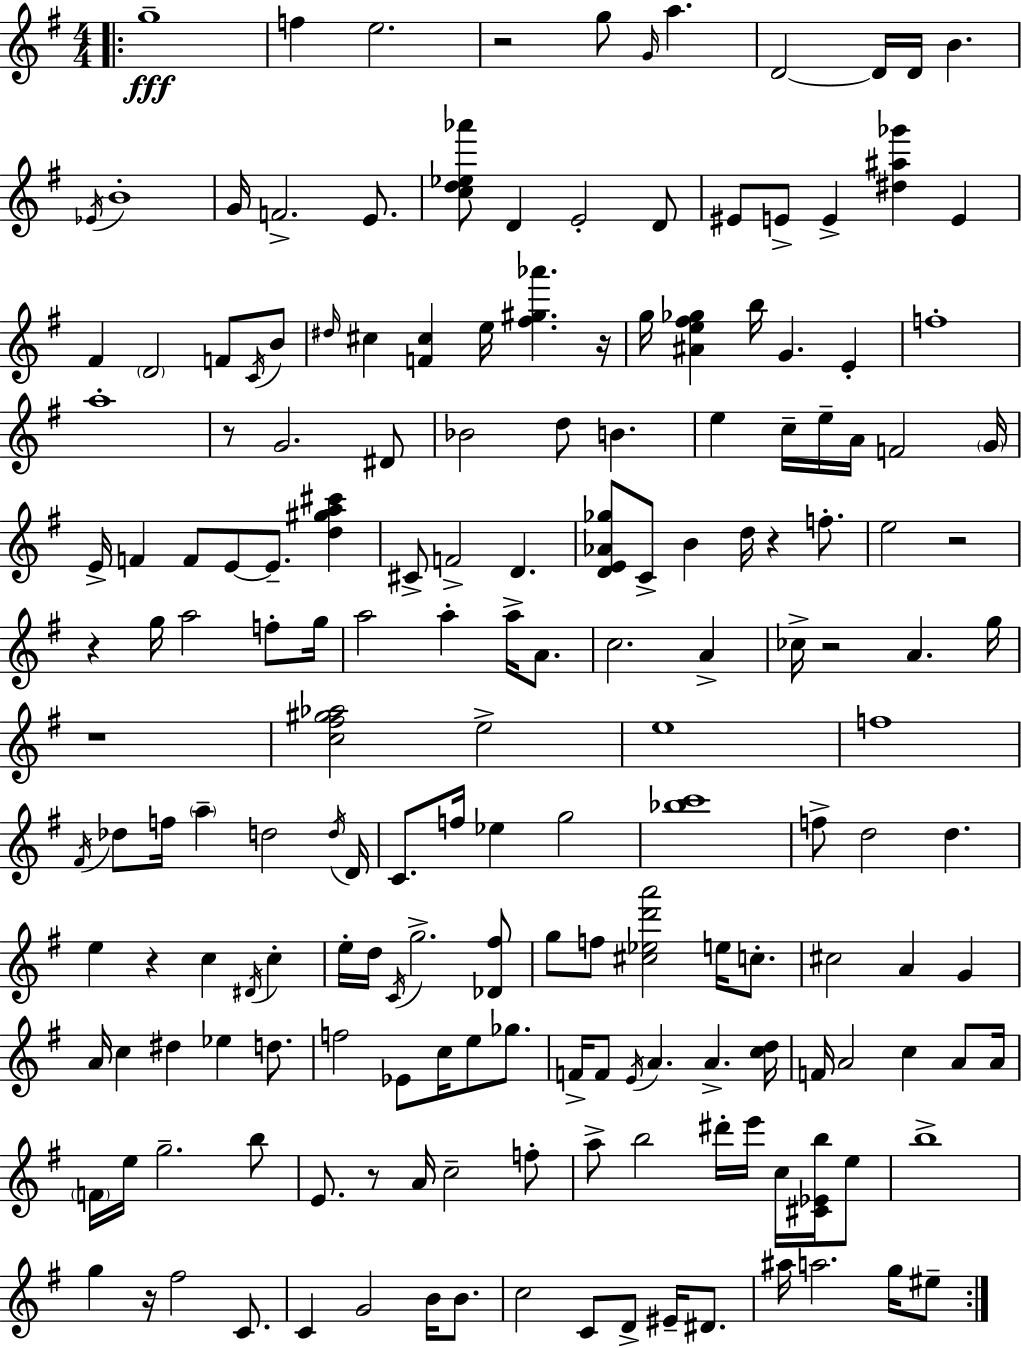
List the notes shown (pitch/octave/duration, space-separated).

G5/w F5/q E5/h. R/h G5/e {G4/s} A5/q. D4/h D4/s D4/s B4/q. {Eb4/s} B4/w G4/s F4/h. E4/e. [C5,D5,Eb5,Ab6]/e D4/q E4/h D4/e E#4/e E4/e E4/q [D#5,A#5,Gb6]/q E4/q F#4/q D4/h F4/e {C4/s} B4/e {D#5/s} C#5/q [F4,C#5]/q E5/s [F#5,G#5,Ab6]/q. R/s G5/s [A#4,E5,F#5,Gb5]/q B5/s G4/q. E4/q F5/w A5/w R/e G4/h. D#4/e Bb4/h D5/e B4/q. E5/q C5/s E5/s A4/s F4/h G4/s E4/s F4/q F4/e E4/e E4/e. [D5,G#5,A5,C#6]/q C#4/e F4/h D4/q. [D4,E4,Ab4,Gb5]/e C4/e B4/q D5/s R/q F5/e. E5/h R/h R/q G5/s A5/h F5/e G5/s A5/h A5/q A5/s A4/e. C5/h. A4/q Cb5/s R/h A4/q. G5/s R/w [C5,F#5,G#5,Ab5]/h E5/h E5/w F5/w {F#4/s} Db5/e F5/s A5/q D5/h {D5/s} D4/s C4/e. F5/s Eb5/q G5/h [Bb5,C6]/w F5/e D5/h D5/q. E5/q R/q C5/q {D#4/s} C5/q E5/s D5/s {C4/s} G5/h. [Db4,F#5]/e G5/e F5/e [C#5,Eb5,D6,A6]/h E5/s C5/e. C#5/h A4/q G4/q A4/s C5/q D#5/q Eb5/q D5/e. F5/h Eb4/e C5/s E5/e Gb5/e. F4/s F4/e {E4/s} A4/q. A4/q. [C5,D5]/s F4/s A4/h C5/q A4/e A4/s F4/s E5/s G5/h. B5/e E4/e. R/e A4/s C5/h F5/e A5/e B5/h D#6/s E6/s C5/s [C#4,Eb4,B5]/s E5/e B5/w G5/q R/s F#5/h C4/e. C4/q G4/h B4/s B4/e. C5/h C4/e D4/e E#4/s D#4/e. A#5/s A5/h. G5/s E#5/e